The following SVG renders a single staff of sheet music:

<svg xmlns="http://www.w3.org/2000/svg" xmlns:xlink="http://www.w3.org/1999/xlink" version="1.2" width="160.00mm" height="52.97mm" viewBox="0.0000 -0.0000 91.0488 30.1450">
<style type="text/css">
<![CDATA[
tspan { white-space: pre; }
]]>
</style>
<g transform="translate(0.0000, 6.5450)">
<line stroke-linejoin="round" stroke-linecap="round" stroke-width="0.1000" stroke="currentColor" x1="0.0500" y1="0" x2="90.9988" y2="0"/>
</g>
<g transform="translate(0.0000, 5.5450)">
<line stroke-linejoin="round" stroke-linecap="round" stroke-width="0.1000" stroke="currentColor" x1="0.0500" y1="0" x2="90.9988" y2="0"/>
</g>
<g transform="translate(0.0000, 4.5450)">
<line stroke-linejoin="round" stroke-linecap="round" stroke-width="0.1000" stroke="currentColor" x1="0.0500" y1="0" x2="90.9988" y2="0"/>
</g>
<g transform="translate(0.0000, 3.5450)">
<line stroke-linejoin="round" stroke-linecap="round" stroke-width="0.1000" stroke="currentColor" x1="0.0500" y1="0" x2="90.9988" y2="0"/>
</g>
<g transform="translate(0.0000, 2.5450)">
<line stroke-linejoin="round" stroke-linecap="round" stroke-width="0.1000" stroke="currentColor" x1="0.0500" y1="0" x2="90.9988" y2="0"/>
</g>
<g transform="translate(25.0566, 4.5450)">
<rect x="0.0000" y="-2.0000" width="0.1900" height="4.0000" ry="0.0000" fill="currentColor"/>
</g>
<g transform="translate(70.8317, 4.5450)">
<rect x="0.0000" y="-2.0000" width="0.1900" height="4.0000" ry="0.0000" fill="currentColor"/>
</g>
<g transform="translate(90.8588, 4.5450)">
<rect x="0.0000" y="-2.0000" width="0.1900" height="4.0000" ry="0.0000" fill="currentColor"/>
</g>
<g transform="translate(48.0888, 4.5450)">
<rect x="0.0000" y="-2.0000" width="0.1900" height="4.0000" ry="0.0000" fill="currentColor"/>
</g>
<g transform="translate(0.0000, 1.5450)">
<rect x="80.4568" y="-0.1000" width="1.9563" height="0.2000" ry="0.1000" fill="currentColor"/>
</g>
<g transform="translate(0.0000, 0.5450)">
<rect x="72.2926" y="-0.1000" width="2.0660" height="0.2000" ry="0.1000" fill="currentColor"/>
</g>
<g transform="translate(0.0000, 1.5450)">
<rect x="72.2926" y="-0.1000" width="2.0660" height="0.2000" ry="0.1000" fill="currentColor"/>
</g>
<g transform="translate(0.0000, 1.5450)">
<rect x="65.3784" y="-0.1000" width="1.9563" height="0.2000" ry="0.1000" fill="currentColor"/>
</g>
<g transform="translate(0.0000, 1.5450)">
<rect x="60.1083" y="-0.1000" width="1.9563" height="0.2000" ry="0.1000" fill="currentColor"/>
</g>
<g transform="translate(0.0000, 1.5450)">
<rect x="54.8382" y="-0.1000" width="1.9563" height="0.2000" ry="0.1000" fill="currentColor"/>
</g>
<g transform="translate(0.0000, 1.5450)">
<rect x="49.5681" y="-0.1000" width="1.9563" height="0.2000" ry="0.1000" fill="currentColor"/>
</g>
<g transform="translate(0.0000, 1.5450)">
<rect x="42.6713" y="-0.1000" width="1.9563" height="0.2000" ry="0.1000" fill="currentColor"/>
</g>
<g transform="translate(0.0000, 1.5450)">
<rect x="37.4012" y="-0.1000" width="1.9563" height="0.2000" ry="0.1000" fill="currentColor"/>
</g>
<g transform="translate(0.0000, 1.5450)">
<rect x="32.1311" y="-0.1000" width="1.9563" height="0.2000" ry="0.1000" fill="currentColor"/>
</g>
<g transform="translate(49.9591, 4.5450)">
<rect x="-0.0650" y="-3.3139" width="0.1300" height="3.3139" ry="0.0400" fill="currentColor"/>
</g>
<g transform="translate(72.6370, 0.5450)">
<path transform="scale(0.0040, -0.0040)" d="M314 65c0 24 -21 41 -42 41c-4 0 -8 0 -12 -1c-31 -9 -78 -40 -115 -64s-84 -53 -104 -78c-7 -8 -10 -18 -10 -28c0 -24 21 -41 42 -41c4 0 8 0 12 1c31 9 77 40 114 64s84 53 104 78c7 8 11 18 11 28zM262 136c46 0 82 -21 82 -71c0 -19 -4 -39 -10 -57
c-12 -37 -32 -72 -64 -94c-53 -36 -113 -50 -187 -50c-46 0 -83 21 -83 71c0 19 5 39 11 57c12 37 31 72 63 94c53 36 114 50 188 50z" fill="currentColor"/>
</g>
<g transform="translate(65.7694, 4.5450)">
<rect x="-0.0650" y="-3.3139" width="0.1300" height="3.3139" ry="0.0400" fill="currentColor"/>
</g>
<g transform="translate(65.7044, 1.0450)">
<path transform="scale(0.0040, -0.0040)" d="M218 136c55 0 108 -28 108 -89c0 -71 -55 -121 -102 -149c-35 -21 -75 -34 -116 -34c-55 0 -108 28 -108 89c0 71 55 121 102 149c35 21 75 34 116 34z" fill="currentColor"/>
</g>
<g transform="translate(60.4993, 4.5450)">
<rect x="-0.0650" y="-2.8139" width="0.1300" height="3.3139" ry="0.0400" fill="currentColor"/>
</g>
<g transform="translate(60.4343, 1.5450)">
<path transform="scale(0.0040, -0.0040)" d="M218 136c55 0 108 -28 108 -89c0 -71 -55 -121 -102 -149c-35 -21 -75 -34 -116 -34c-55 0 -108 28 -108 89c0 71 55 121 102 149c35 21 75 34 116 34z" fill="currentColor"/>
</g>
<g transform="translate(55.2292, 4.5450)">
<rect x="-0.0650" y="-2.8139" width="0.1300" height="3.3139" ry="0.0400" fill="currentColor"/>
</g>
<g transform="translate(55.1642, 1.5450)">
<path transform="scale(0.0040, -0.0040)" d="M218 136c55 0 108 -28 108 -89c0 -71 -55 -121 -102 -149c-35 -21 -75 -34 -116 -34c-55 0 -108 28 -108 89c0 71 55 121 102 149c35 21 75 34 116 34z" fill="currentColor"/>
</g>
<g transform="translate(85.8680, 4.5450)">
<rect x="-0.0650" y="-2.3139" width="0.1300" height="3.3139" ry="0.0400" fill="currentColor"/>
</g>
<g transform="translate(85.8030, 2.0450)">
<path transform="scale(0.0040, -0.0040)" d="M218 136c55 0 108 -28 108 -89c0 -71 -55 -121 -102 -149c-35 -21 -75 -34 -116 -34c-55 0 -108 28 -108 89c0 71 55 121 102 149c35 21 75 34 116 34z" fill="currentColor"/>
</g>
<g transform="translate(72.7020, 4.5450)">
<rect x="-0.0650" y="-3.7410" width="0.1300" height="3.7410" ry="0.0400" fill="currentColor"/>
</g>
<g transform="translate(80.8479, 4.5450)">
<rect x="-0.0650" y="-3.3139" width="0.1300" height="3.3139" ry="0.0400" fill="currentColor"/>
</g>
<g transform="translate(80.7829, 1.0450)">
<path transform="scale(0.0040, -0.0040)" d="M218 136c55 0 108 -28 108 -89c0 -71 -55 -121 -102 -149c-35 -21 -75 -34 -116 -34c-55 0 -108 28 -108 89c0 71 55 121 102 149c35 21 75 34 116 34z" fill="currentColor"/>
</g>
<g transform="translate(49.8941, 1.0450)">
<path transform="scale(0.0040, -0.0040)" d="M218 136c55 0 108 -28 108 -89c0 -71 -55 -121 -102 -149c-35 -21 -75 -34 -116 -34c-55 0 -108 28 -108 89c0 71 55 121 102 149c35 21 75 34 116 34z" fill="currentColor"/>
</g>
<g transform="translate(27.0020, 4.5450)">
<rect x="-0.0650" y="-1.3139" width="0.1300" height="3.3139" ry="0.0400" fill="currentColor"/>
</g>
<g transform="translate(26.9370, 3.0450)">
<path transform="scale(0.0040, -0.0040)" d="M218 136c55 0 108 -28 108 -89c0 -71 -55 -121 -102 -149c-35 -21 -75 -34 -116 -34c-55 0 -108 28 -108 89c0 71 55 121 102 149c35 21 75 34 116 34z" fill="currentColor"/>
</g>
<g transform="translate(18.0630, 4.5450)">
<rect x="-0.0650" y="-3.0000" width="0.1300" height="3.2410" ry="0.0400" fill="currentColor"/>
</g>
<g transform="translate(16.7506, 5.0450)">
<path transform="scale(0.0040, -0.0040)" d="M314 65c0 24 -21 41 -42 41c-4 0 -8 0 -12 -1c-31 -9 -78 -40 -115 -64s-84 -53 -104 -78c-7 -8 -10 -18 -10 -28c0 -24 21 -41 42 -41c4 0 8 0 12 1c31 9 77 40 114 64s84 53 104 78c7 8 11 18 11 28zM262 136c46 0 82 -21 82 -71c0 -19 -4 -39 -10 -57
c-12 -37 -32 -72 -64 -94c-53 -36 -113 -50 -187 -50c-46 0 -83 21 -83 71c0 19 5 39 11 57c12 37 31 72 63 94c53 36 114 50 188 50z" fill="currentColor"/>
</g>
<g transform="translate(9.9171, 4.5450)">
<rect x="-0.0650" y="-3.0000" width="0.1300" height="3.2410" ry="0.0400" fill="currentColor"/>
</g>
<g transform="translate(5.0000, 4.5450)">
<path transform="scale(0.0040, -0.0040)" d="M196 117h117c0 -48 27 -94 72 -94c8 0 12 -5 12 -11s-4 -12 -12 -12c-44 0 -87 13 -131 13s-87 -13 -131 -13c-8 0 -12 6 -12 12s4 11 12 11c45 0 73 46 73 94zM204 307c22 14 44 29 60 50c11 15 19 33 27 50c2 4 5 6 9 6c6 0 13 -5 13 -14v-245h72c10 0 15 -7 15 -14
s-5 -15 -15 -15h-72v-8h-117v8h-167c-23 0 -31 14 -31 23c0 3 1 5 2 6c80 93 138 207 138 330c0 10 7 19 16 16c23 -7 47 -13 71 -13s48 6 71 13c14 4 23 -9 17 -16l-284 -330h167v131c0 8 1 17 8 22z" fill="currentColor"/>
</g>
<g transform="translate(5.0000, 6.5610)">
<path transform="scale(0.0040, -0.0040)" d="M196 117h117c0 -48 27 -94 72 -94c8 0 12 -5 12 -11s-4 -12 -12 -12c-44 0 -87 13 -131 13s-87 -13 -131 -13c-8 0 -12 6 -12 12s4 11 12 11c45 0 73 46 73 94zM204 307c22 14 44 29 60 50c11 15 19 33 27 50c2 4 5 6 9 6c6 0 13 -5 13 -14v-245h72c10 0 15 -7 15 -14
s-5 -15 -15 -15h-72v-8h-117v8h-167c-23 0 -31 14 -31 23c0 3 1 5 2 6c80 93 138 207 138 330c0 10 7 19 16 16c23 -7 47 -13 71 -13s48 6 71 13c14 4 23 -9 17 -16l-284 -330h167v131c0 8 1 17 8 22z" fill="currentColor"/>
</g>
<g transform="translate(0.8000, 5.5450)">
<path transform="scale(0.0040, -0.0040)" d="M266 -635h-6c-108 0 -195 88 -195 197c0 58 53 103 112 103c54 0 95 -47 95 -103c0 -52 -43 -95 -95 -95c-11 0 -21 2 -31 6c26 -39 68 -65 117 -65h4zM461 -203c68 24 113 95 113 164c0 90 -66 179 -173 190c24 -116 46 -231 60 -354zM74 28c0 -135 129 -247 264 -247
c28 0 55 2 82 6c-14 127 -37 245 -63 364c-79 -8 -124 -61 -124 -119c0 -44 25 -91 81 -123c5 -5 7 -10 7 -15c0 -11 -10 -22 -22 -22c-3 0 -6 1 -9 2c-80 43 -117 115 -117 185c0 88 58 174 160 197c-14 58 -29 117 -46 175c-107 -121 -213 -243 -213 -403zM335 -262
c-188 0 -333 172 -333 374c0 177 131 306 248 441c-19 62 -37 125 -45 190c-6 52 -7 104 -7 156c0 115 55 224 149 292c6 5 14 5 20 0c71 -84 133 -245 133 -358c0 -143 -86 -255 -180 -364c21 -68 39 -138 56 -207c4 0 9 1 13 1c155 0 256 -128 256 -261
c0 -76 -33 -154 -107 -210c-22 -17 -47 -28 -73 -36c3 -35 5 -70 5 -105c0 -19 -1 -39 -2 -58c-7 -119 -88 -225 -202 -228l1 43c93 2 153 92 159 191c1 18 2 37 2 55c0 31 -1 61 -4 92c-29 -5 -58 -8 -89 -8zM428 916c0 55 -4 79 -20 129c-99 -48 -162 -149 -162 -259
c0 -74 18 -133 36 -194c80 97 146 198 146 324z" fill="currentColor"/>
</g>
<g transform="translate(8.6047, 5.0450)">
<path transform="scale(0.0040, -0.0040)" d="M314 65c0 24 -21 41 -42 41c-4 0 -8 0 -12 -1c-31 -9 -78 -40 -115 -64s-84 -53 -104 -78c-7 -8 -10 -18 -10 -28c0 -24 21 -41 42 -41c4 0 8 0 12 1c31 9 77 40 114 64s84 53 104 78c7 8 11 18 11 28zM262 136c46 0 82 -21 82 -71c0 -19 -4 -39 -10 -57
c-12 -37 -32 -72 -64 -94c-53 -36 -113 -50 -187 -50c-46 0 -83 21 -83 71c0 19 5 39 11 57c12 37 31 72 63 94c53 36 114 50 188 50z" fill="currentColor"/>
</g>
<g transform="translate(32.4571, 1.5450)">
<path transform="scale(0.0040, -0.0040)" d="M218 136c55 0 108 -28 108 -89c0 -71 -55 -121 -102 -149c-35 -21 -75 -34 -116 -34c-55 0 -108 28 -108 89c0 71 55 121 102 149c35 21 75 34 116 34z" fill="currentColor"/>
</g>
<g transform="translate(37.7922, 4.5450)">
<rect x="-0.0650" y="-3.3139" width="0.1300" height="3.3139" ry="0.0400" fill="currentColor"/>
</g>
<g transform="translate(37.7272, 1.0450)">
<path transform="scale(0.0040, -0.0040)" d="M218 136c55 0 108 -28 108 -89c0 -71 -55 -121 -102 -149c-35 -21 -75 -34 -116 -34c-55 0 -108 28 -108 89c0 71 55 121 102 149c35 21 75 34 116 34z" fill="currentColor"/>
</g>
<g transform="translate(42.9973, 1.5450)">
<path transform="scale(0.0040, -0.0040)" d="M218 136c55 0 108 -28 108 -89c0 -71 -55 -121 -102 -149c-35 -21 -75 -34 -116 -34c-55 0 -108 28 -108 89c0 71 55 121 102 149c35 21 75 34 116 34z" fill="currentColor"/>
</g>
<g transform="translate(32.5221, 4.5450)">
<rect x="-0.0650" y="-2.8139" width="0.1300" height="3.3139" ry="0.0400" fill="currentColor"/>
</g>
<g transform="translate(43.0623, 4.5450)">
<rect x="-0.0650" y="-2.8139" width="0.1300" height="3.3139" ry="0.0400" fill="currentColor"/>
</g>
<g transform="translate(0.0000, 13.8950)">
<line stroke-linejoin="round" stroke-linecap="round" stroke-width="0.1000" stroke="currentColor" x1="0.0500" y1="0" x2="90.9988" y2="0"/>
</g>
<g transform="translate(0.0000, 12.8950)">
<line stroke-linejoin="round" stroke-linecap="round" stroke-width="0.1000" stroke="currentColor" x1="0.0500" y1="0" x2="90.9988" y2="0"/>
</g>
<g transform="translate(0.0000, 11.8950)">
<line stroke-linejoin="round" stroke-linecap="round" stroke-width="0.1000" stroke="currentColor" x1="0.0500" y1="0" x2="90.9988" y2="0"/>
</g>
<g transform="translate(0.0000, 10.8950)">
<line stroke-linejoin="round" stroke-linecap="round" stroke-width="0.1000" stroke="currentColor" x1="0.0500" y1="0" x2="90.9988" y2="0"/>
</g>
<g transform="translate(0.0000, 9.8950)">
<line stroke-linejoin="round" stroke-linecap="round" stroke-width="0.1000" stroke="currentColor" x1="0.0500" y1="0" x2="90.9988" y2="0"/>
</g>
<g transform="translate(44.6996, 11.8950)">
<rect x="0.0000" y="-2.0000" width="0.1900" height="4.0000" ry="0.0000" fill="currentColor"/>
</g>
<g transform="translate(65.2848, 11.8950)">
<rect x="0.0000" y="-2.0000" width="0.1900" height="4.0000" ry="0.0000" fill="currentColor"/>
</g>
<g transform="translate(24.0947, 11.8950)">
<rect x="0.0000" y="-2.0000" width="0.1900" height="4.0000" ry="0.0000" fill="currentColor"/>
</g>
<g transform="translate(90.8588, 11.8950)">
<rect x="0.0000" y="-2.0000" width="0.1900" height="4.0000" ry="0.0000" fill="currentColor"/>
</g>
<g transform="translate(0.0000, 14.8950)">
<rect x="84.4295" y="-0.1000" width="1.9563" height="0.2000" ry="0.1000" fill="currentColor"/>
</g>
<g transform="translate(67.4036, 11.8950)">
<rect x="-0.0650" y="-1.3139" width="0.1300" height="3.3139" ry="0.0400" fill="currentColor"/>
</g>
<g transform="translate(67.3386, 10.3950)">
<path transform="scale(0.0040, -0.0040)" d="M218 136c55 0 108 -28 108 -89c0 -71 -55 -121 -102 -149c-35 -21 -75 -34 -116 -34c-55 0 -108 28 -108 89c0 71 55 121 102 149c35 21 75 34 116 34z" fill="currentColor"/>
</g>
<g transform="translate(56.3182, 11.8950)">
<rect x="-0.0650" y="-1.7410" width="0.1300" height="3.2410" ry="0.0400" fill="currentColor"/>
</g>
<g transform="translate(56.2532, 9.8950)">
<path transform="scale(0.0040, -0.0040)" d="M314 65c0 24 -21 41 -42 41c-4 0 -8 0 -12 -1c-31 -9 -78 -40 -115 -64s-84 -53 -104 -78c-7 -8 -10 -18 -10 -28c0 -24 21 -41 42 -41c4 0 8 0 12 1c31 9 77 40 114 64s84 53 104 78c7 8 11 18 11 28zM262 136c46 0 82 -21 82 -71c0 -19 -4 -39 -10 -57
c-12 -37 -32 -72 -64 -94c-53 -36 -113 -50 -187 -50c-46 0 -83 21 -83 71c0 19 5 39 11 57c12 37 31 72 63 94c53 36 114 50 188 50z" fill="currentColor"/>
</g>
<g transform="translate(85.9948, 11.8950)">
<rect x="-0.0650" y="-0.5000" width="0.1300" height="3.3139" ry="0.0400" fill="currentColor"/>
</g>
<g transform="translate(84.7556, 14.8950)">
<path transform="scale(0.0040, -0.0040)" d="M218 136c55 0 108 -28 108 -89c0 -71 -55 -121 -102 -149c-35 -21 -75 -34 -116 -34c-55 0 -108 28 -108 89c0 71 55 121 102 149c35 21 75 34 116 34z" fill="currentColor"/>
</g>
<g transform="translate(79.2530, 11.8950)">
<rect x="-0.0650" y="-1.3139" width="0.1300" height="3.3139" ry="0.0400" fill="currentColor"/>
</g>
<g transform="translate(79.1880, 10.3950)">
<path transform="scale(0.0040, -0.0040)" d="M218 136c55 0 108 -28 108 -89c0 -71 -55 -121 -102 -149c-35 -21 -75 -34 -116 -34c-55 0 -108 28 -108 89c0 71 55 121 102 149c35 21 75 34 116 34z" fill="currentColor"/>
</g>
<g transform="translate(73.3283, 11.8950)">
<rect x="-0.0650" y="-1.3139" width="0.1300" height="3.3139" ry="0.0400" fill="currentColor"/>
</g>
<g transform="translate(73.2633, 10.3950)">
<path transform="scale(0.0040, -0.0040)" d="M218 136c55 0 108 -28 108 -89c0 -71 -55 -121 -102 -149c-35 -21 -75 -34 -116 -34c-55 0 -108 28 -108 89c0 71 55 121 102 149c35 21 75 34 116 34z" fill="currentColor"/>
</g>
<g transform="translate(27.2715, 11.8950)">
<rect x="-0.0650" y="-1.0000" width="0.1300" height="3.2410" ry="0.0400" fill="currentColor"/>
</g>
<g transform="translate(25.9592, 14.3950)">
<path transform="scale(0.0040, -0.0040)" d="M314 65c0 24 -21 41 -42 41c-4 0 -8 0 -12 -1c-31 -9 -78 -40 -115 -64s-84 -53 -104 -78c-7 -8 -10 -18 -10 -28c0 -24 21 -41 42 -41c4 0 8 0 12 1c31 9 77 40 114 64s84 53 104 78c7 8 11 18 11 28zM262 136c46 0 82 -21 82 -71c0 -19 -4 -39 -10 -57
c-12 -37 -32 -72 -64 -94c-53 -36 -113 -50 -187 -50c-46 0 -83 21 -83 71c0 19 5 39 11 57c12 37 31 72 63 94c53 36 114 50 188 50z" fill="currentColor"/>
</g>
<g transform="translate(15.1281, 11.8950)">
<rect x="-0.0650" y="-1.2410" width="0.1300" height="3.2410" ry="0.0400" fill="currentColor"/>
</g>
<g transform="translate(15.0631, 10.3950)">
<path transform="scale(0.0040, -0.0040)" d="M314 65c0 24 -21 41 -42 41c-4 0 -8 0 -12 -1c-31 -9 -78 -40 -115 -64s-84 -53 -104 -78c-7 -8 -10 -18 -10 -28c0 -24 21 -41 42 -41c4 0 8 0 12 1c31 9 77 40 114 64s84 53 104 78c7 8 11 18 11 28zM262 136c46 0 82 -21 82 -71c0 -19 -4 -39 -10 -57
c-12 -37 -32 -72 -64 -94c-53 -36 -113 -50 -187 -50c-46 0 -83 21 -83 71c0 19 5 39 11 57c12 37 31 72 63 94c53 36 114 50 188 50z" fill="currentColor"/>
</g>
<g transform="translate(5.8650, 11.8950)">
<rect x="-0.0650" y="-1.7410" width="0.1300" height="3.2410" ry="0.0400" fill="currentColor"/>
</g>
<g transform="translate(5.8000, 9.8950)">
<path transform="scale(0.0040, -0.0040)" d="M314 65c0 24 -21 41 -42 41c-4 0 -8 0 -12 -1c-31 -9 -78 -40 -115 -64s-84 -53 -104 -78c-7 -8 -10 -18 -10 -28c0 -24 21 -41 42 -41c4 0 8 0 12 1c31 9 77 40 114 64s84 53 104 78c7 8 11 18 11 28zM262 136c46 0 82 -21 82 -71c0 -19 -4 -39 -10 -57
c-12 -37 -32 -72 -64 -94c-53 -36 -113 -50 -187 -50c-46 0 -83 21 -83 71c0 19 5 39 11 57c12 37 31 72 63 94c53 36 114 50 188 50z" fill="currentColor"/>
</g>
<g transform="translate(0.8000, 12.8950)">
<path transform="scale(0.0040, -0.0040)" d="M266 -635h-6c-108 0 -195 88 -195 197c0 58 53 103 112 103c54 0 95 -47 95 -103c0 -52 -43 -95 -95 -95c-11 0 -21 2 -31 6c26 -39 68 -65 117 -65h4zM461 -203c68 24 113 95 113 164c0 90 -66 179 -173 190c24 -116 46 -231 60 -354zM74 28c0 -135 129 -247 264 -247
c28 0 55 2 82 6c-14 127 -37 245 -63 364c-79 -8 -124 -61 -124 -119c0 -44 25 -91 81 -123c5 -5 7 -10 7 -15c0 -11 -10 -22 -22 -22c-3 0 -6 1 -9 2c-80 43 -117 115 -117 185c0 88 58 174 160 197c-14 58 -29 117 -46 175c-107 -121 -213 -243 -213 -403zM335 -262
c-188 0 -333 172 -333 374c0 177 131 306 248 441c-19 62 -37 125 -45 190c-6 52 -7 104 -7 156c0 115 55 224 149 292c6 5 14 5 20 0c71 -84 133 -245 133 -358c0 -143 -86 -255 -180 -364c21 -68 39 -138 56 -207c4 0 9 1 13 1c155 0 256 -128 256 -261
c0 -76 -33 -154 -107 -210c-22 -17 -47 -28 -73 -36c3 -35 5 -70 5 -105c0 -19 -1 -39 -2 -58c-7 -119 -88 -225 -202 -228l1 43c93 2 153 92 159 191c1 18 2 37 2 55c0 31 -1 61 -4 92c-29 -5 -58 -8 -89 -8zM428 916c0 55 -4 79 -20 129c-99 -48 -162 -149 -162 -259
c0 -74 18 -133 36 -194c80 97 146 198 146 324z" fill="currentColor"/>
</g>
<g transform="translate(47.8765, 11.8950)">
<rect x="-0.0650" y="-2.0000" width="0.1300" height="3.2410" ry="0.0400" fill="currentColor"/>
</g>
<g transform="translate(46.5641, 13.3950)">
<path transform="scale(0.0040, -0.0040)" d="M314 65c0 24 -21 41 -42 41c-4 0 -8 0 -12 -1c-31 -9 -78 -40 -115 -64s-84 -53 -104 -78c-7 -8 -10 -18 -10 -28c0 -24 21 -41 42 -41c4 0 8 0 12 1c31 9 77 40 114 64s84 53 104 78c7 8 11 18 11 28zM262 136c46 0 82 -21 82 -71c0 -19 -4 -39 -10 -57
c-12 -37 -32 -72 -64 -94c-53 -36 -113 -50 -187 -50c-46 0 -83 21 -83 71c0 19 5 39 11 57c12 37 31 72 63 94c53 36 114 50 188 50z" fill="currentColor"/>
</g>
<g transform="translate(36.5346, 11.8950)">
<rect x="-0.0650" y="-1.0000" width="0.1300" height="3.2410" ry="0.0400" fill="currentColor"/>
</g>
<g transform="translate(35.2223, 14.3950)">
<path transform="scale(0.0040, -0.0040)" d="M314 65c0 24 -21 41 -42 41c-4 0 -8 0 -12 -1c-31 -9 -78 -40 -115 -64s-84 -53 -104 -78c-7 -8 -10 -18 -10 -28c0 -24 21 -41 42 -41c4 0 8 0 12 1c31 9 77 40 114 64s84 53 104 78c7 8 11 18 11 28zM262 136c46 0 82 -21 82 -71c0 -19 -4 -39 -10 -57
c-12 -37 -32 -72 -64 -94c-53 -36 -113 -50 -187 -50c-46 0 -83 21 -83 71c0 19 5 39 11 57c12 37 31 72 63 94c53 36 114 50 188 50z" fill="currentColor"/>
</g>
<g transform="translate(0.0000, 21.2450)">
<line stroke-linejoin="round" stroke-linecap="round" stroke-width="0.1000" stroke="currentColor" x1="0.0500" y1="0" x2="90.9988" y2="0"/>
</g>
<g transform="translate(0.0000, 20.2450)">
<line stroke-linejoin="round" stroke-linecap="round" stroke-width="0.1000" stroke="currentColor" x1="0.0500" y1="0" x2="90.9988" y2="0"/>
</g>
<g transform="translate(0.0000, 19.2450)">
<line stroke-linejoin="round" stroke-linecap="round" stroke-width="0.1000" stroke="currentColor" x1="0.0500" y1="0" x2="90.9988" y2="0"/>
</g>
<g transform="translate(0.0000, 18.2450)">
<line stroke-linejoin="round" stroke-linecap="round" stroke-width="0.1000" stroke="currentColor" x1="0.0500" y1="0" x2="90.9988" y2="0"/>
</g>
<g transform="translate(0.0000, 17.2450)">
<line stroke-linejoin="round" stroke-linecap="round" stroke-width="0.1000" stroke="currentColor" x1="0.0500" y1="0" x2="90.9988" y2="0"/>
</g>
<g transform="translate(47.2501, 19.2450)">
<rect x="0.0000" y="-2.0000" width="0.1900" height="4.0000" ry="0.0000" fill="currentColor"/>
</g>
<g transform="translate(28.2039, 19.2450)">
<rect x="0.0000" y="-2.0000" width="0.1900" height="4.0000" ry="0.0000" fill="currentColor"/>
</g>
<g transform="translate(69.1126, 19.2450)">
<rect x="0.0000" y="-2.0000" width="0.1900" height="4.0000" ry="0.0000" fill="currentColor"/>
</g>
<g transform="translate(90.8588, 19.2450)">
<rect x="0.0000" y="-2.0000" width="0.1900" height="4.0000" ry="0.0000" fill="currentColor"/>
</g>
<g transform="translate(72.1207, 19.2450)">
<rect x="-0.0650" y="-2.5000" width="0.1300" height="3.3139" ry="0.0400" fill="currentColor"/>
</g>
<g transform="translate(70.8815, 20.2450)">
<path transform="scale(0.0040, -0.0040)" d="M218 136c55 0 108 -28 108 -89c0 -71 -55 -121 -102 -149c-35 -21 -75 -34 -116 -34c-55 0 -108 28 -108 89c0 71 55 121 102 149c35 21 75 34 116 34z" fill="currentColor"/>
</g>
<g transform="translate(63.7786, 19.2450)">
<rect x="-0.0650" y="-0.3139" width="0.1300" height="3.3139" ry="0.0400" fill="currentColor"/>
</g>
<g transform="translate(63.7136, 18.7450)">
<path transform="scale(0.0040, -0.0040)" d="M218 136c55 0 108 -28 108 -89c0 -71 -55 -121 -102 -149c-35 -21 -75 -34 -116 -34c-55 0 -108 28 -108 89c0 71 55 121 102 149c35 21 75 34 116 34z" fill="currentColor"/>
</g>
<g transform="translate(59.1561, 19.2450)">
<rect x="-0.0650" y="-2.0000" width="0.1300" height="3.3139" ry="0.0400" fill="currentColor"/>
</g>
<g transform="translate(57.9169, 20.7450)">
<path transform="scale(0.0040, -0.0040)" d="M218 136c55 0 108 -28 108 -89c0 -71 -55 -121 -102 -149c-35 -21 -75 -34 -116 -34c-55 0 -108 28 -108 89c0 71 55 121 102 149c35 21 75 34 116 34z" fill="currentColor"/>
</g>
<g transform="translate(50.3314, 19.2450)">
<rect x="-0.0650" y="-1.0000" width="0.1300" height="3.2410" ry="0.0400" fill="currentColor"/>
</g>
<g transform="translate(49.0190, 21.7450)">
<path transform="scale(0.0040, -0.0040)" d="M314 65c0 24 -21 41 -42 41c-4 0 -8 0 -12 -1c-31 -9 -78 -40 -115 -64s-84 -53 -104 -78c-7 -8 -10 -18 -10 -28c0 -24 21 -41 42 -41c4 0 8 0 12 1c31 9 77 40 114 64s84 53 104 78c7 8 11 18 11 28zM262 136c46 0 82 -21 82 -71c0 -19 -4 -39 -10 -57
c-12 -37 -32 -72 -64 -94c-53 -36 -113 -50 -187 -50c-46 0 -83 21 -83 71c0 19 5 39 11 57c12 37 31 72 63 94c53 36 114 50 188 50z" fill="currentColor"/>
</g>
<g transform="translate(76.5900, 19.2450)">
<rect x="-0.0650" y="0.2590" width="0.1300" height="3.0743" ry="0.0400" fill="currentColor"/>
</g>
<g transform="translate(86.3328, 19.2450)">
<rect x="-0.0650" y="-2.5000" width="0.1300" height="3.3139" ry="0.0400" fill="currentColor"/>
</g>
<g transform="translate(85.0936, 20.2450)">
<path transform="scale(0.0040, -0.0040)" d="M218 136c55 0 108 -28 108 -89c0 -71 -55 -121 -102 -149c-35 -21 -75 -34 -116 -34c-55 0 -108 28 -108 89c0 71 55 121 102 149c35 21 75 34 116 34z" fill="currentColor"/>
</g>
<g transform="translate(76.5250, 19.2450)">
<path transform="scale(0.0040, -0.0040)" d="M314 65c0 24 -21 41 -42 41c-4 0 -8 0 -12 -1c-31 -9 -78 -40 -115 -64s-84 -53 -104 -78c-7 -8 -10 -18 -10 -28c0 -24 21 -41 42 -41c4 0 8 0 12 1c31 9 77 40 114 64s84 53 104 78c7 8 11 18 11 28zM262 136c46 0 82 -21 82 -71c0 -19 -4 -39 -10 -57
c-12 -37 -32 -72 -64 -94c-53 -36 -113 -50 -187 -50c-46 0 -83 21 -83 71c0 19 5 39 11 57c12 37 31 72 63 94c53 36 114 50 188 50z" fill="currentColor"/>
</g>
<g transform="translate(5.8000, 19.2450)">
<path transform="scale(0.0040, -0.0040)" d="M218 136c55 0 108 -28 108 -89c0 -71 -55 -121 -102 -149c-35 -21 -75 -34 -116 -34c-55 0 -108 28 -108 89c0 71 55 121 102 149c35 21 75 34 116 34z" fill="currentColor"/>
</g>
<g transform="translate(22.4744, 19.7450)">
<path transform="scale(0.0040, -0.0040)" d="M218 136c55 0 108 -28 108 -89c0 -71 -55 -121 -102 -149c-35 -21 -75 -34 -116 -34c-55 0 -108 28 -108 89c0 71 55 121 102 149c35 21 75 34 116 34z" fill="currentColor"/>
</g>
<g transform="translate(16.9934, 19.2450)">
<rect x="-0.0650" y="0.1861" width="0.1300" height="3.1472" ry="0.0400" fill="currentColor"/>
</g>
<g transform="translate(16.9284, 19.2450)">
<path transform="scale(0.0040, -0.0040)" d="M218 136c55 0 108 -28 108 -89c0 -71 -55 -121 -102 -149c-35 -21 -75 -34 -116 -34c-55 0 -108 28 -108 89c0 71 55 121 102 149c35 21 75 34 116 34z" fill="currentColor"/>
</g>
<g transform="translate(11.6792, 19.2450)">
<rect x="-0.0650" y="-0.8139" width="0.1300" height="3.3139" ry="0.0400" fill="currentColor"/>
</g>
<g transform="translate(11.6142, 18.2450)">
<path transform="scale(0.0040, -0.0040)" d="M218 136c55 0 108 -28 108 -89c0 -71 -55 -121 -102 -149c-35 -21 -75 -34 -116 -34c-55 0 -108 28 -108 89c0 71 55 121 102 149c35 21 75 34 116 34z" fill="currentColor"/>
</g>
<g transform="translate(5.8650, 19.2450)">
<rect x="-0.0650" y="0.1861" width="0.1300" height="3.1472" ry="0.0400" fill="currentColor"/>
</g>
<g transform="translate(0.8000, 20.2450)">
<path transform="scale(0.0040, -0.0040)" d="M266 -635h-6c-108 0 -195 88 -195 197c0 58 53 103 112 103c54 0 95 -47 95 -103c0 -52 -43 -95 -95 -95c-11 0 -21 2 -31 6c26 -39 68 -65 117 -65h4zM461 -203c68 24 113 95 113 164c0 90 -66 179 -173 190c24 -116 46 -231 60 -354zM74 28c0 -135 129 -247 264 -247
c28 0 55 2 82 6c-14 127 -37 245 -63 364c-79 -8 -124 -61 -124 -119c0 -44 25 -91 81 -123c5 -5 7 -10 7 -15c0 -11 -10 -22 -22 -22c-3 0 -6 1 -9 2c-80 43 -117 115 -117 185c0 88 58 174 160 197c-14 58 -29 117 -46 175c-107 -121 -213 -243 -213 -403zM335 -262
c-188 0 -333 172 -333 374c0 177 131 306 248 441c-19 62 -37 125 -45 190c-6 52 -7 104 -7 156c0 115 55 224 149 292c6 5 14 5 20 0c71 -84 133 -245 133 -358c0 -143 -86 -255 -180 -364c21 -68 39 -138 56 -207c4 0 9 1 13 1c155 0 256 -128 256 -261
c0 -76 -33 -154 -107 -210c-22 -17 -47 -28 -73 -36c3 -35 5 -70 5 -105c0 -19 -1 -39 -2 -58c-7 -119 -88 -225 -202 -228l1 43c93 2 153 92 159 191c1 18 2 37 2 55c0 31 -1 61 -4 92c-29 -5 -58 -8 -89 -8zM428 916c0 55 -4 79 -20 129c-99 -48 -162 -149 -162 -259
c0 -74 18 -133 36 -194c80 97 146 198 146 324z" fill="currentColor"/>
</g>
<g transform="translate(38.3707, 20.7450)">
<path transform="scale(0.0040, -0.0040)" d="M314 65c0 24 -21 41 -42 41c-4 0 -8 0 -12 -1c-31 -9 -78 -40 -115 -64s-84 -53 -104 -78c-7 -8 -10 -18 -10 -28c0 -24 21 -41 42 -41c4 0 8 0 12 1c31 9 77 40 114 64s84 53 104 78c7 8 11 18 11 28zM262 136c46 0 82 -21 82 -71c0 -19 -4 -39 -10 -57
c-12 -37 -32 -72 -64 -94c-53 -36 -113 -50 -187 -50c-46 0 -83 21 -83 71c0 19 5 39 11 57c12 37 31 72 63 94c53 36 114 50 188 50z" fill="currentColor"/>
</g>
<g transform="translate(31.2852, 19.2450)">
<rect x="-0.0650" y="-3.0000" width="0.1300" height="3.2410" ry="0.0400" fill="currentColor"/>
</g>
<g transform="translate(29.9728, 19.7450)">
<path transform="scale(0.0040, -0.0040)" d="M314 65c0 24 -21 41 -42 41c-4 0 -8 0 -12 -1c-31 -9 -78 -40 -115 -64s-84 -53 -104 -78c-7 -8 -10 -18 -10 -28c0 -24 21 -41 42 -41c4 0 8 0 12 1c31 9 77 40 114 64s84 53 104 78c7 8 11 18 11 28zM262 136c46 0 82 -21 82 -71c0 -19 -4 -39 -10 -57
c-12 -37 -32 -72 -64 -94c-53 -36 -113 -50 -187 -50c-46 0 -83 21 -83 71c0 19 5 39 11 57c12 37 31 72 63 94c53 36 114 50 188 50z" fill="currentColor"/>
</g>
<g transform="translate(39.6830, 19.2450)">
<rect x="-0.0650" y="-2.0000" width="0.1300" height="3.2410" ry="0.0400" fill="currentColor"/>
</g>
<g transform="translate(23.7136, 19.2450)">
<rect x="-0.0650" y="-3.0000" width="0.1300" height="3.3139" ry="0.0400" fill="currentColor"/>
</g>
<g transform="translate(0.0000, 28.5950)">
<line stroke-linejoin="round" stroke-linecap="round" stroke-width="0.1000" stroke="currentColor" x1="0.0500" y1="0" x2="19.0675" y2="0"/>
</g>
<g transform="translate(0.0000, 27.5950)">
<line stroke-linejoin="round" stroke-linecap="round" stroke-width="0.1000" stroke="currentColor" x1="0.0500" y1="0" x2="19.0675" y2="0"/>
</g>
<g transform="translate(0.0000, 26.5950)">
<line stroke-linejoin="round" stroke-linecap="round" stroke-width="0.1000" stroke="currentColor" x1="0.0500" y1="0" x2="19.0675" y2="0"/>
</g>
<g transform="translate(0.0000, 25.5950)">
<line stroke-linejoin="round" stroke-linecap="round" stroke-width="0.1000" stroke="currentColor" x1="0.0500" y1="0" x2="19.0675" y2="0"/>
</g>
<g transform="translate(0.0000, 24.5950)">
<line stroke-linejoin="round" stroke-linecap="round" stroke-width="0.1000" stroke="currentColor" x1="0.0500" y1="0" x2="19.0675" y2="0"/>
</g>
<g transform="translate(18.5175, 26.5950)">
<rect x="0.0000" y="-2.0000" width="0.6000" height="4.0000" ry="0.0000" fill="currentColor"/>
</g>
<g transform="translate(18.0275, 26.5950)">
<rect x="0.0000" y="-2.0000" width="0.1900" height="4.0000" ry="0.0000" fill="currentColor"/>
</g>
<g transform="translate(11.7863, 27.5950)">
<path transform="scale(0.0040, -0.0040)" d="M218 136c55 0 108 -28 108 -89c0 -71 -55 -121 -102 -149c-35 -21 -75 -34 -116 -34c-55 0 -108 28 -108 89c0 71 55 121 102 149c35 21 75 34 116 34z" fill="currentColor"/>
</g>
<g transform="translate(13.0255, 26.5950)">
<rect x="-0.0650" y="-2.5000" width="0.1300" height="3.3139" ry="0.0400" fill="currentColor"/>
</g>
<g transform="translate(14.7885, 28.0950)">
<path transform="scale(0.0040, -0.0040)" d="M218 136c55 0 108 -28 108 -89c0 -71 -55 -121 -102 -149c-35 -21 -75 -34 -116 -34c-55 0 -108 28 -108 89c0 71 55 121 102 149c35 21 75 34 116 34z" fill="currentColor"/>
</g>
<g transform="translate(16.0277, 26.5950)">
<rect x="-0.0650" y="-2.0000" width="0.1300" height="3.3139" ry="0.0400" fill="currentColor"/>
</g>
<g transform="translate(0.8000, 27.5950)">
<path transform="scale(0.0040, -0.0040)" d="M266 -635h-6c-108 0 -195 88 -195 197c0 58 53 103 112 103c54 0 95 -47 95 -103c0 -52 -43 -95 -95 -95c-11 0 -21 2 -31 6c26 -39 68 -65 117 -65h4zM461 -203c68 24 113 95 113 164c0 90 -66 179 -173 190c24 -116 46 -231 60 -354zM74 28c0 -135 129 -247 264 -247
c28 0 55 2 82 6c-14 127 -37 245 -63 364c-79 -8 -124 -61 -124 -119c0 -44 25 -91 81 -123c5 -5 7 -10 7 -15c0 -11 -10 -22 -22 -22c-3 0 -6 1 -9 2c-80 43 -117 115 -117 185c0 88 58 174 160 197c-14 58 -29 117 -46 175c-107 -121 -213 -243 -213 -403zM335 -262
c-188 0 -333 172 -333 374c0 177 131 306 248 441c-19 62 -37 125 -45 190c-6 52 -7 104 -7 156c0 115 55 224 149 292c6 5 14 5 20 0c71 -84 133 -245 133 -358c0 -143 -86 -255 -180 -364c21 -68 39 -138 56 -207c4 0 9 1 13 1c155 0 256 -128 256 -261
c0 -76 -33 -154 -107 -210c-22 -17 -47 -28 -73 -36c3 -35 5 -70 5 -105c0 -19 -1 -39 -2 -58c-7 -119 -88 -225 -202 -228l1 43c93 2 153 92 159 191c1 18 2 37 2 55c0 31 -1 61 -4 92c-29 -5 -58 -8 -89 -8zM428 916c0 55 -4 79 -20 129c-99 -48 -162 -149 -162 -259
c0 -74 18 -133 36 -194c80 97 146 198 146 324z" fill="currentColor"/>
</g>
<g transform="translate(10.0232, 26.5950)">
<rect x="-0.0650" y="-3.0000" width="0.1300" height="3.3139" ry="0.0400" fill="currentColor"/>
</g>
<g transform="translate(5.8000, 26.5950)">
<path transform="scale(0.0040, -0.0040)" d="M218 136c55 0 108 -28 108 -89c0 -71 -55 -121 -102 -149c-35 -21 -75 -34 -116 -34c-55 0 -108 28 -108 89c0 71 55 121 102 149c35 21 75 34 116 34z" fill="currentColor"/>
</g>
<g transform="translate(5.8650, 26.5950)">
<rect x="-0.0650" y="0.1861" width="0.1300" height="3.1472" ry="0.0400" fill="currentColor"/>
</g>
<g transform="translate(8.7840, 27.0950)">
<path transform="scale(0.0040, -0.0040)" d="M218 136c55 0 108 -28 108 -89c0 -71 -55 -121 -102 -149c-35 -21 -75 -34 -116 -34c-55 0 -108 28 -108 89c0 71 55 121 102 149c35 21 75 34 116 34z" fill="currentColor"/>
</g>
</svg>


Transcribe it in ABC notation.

X:1
T:
M:4/4
L:1/8
K:C
A4 A4 | e2 a2 b2 a2 | b2 a2 a2 b2 | c'4 b2 g2 |
f4 e4 | D4 D4 | F4 f4 | e2 e2 e2 C2 |
B2 d2 B2 A2 | A4 F4 | D4 F2 c2 | G2 B4 G2 |
B2 A2 G2 F2 |]